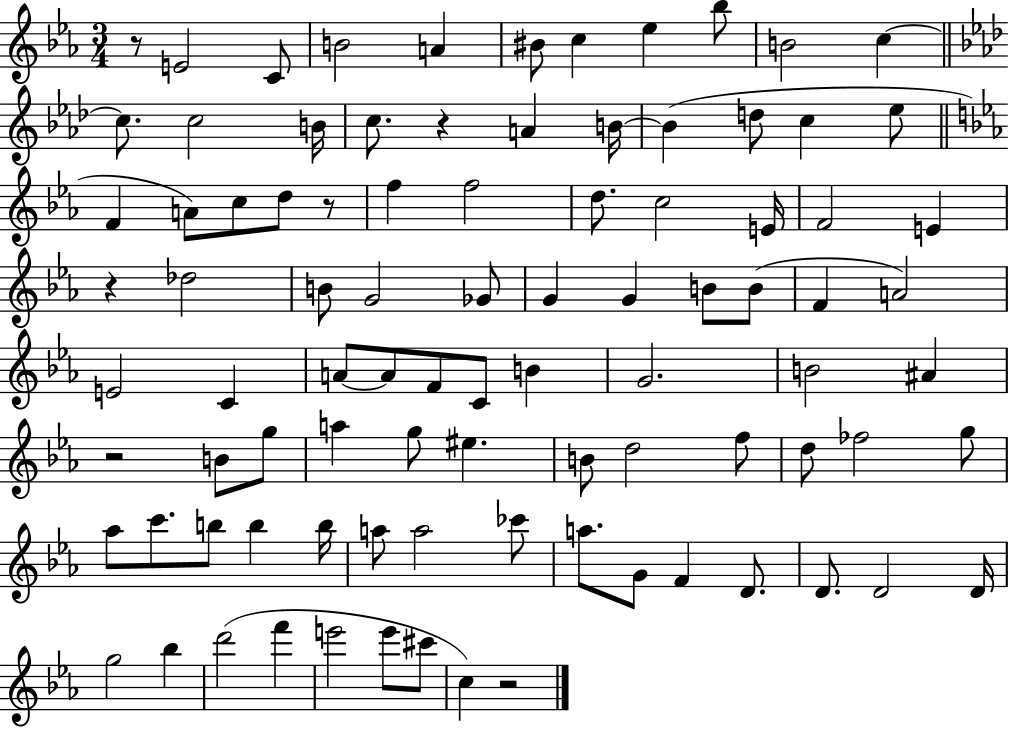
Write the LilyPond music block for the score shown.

{
  \clef treble
  \numericTimeSignature
  \time 3/4
  \key ees \major
  r8 e'2 c'8 | b'2 a'4 | bis'8 c''4 ees''4 bes''8 | b'2 c''4~ | \break \bar "||" \break \key aes \major c''8. c''2 b'16 | c''8. r4 a'4 b'16~ | b'4( d''8 c''4 ees''8 | \bar "||" \break \key c \minor f'4 a'8) c''8 d''8 r8 | f''4 f''2 | d''8. c''2 e'16 | f'2 e'4 | \break r4 des''2 | b'8 g'2 ges'8 | g'4 g'4 b'8 b'8( | f'4 a'2) | \break e'2 c'4 | a'8~ a'8 f'8 c'8 b'4 | g'2. | b'2 ais'4 | \break r2 b'8 g''8 | a''4 g''8 eis''4. | b'8 d''2 f''8 | d''8 fes''2 g''8 | \break aes''8 c'''8. b''8 b''4 b''16 | a''8 a''2 ces'''8 | a''8. g'8 f'4 d'8. | d'8. d'2 d'16 | \break g''2 bes''4 | d'''2( f'''4 | e'''2 e'''8 cis'''8 | c''4) r2 | \break \bar "|."
}